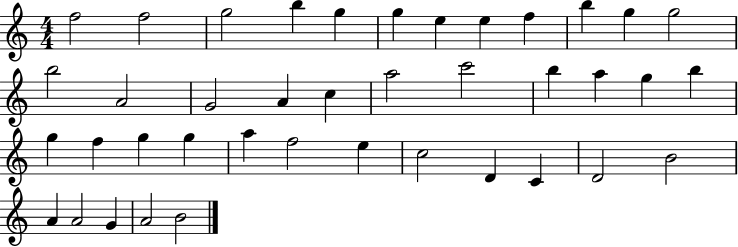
F5/h F5/h G5/h B5/q G5/q G5/q E5/q E5/q F5/q B5/q G5/q G5/h B5/h A4/h G4/h A4/q C5/q A5/h C6/h B5/q A5/q G5/q B5/q G5/q F5/q G5/q G5/q A5/q F5/h E5/q C5/h D4/q C4/q D4/h B4/h A4/q A4/h G4/q A4/h B4/h